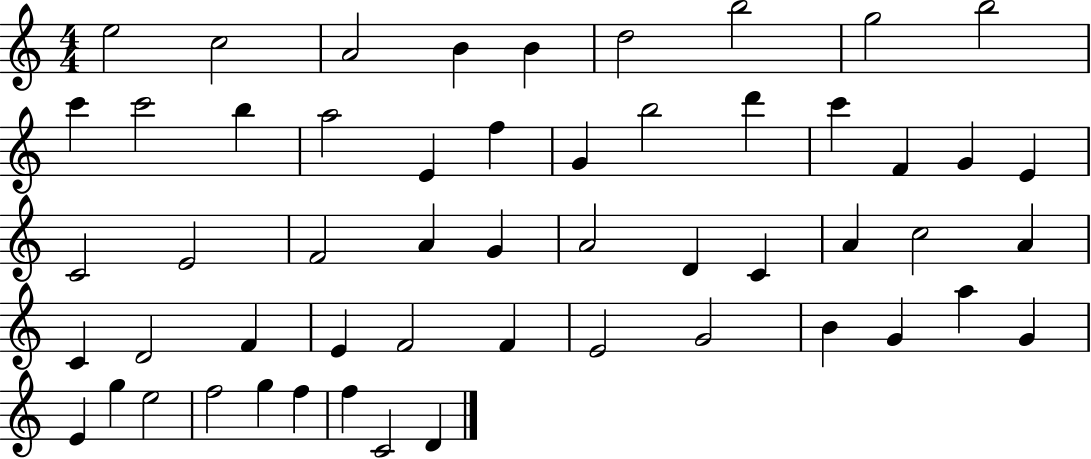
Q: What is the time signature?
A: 4/4